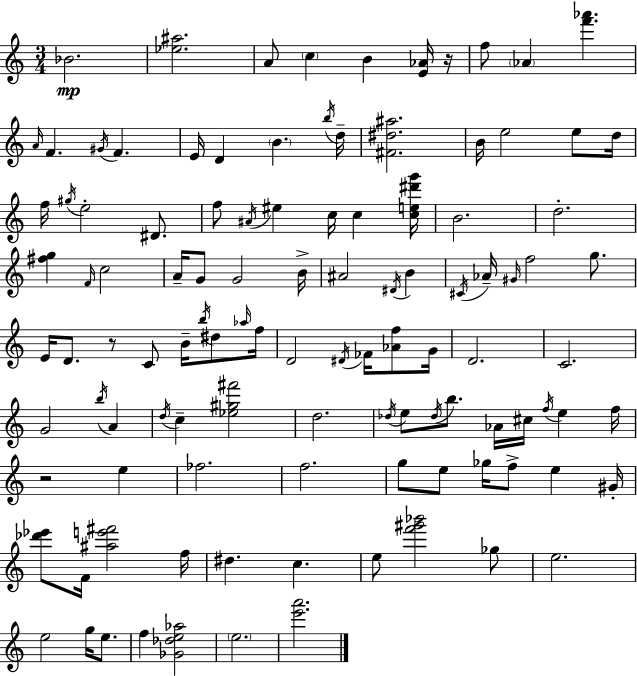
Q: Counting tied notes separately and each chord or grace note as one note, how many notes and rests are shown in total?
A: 110